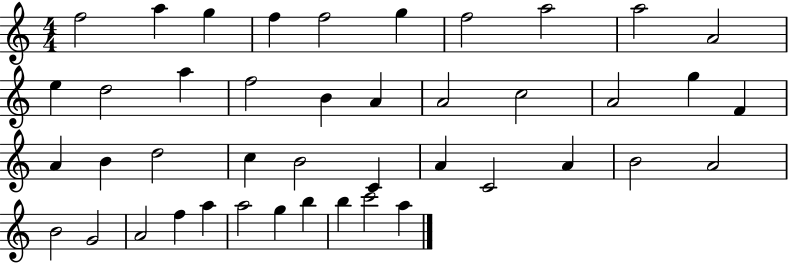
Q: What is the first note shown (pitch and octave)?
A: F5